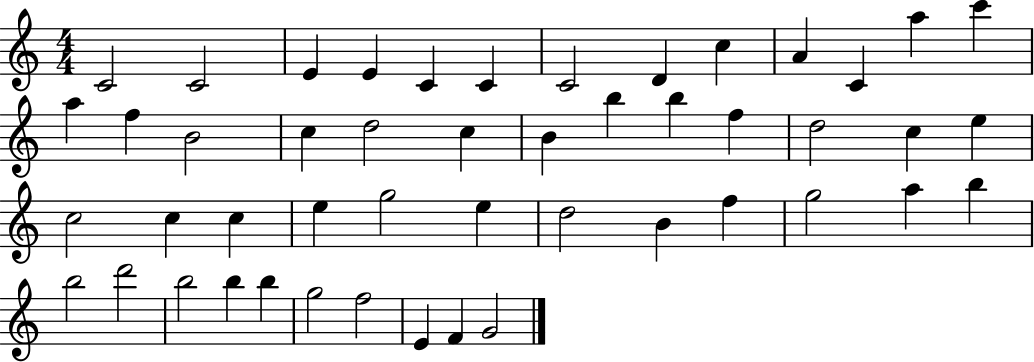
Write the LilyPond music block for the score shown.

{
  \clef treble
  \numericTimeSignature
  \time 4/4
  \key c \major
  c'2 c'2 | e'4 e'4 c'4 c'4 | c'2 d'4 c''4 | a'4 c'4 a''4 c'''4 | \break a''4 f''4 b'2 | c''4 d''2 c''4 | b'4 b''4 b''4 f''4 | d''2 c''4 e''4 | \break c''2 c''4 c''4 | e''4 g''2 e''4 | d''2 b'4 f''4 | g''2 a''4 b''4 | \break b''2 d'''2 | b''2 b''4 b''4 | g''2 f''2 | e'4 f'4 g'2 | \break \bar "|."
}